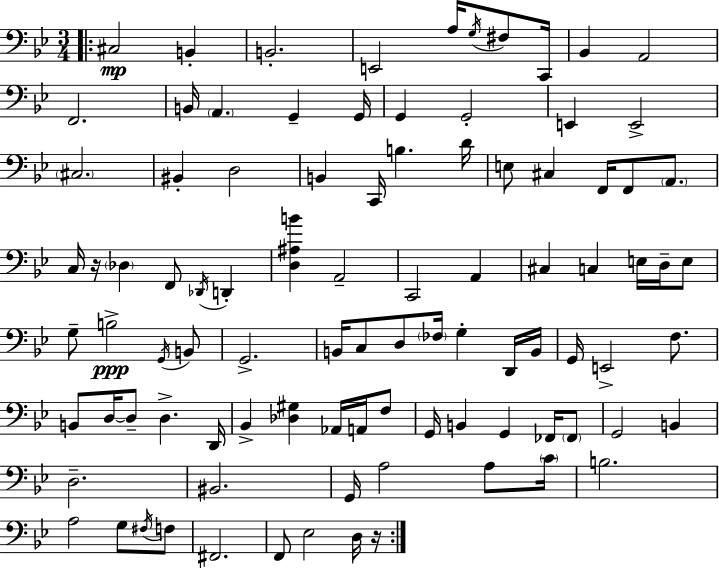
{
  \clef bass
  \numericTimeSignature
  \time 3/4
  \key bes \major
  \repeat volta 2 { \bar ".|:" cis2\mp b,4-. | b,2.-. | e,2 a16 \acciaccatura { g16 } fis8 c,16 | bes,4 a,2 | \break f,2. | b,16 \parenthesize a,4. g,4-- g,16 | g,4 g,2-. | e,4 e,2-> | \break \parenthesize cis2. | bis,4-. d2 | b,4 c,16 b4. d'16 | e8 cis4 f,16 f,8 \parenthesize a,8. | \break c16 r16 \parenthesize des4 f,8 \acciaccatura { des,16 } d,4-. | <d ais b'>4 a,2-- | c,2 a,4 | cis4 c4 e16 d16-- e8 | \break g8-- b2->\ppp \acciaccatura { g,16 } b,8 | g,2.-> | b,16 c8 d8 \parenthesize fes16 g4-. d,16 b,16 | g,16 e,2-> f8. | \break b,8 d16~ d8-- d4.-> d,16 | bes,4-> <des gis>4 aes,16 a,16 f8 | g,16 b,4 g,4 fes,16 \parenthesize fes,8 | g,2 b,4 | \break d2.-- | bis,2. | g,16 a2 a8 \parenthesize c'16 | b2. | \break a2 g8 \acciaccatura { fis16 } f8 | fis,2. | f,8 ees2 d16 r16 | }
}